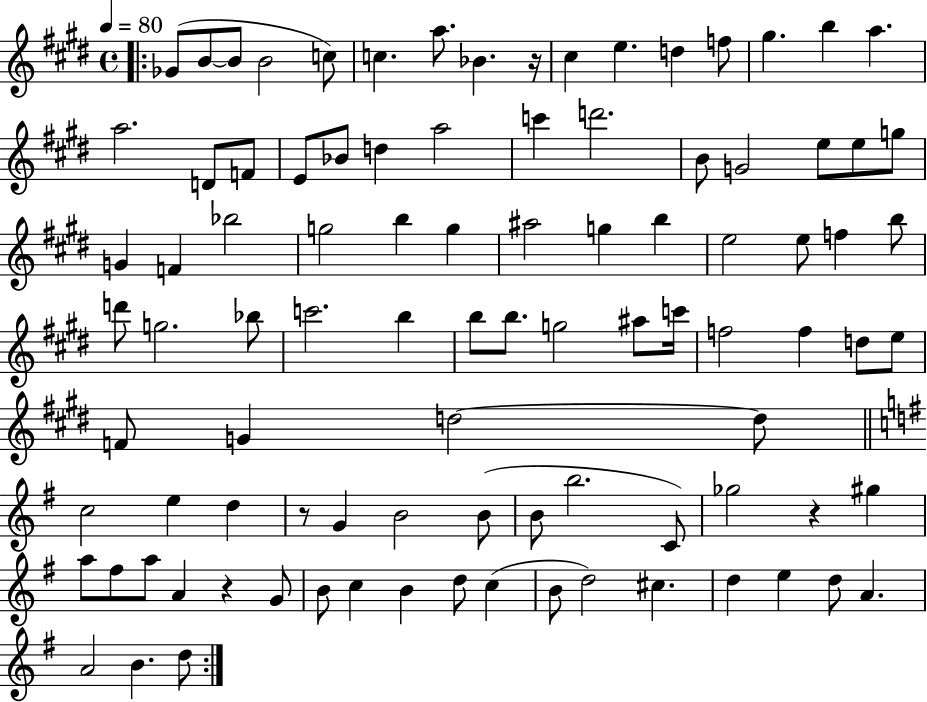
Gb4/e B4/e B4/e B4/h C5/e C5/q. A5/e. Bb4/q. R/s C#5/q E5/q. D5/q F5/e G#5/q. B5/q A5/q. A5/h. D4/e F4/e E4/e Bb4/e D5/q A5/h C6/q D6/h. B4/e G4/h E5/e E5/e G5/e G4/q F4/q Bb5/h G5/h B5/q G5/q A#5/h G5/q B5/q E5/h E5/e F5/q B5/e D6/e G5/h. Bb5/e C6/h. B5/q B5/e B5/e. G5/h A#5/e C6/s F5/h F5/q D5/e E5/e F4/e G4/q D5/h D5/e C5/h E5/q D5/q R/e G4/q B4/h B4/e B4/e B5/h. C4/e Gb5/h R/q G#5/q A5/e F#5/e A5/e A4/q R/q G4/e B4/e C5/q B4/q D5/e C5/q B4/e D5/h C#5/q. D5/q E5/q D5/e A4/q. A4/h B4/q. D5/e